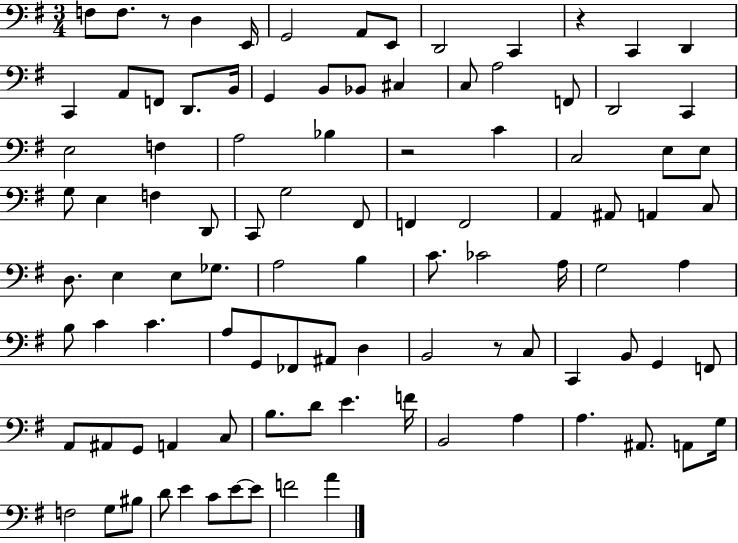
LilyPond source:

{
  \clef bass
  \numericTimeSignature
  \time 3/4
  \key g \major
  f8 f8. r8 d4 e,16 | g,2 a,8 e,8 | d,2 c,4 | r4 c,4 d,4 | \break c,4 a,8 f,8 d,8. b,16 | g,4 b,8 bes,8 cis4 | c8 a2 f,8 | d,2 c,4 | \break e2 f4 | a2 bes4 | r2 c'4 | c2 e8 e8 | \break g8 e4 f4 d,8 | c,8 g2 fis,8 | f,4 f,2 | a,4 ais,8 a,4 c8 | \break d8. e4 e8 ges8. | a2 b4 | c'8. ces'2 a16 | g2 a4 | \break b8 c'4 c'4. | a8 g,8 fes,8 ais,8 d4 | b,2 r8 c8 | c,4 b,8 g,4 f,8 | \break a,8 ais,8 g,8 a,4 c8 | b8. d'8 e'4. f'16 | b,2 a4 | a4. ais,8. a,8 g16 | \break f2 g8 bis8 | d'8 e'4 c'8 e'8~ e'8 | f'2 a'4 | \bar "|."
}